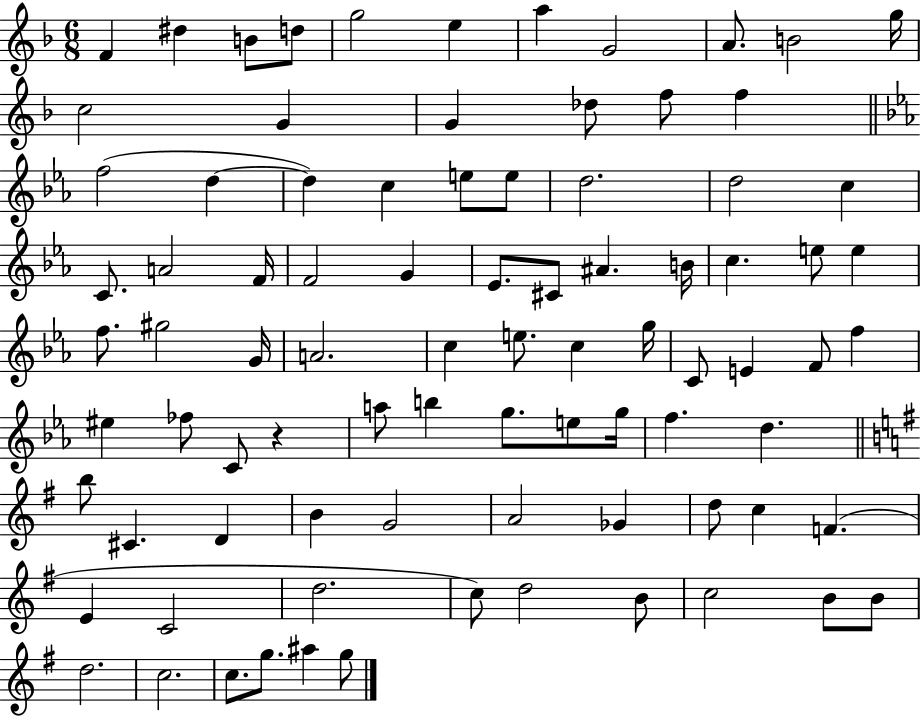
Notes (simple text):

F4/q D#5/q B4/e D5/e G5/h E5/q A5/q G4/h A4/e. B4/h G5/s C5/h G4/q G4/q Db5/e F5/e F5/q F5/h D5/q D5/q C5/q E5/e E5/e D5/h. D5/h C5/q C4/e. A4/h F4/s F4/h G4/q Eb4/e. C#4/e A#4/q. B4/s C5/q. E5/e E5/q F5/e. G#5/h G4/s A4/h. C5/q E5/e. C5/q G5/s C4/e E4/q F4/e F5/q E#5/q Fb5/e C4/e R/q A5/e B5/q G5/e. E5/e G5/s F5/q. D5/q. B5/e C#4/q. D4/q B4/q G4/h A4/h Gb4/q D5/e C5/q F4/q. E4/q C4/h D5/h. C5/e D5/h B4/e C5/h B4/e B4/e D5/h. C5/h. C5/e. G5/e. A#5/q G5/e